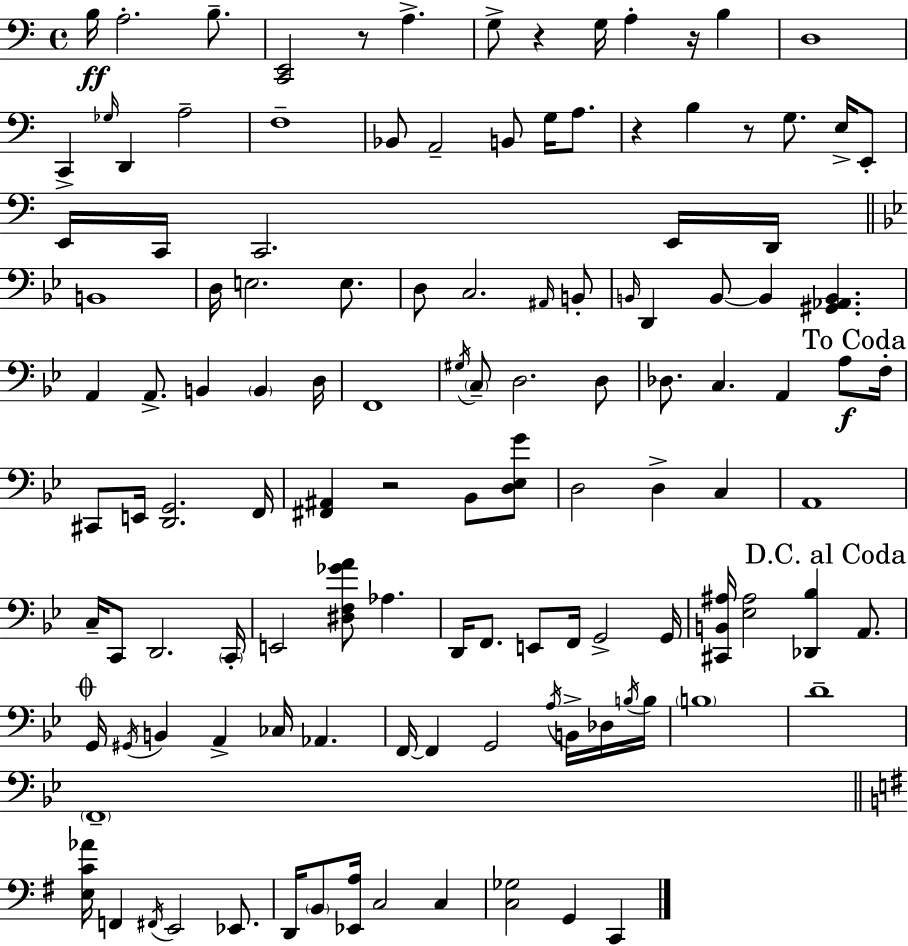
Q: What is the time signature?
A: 4/4